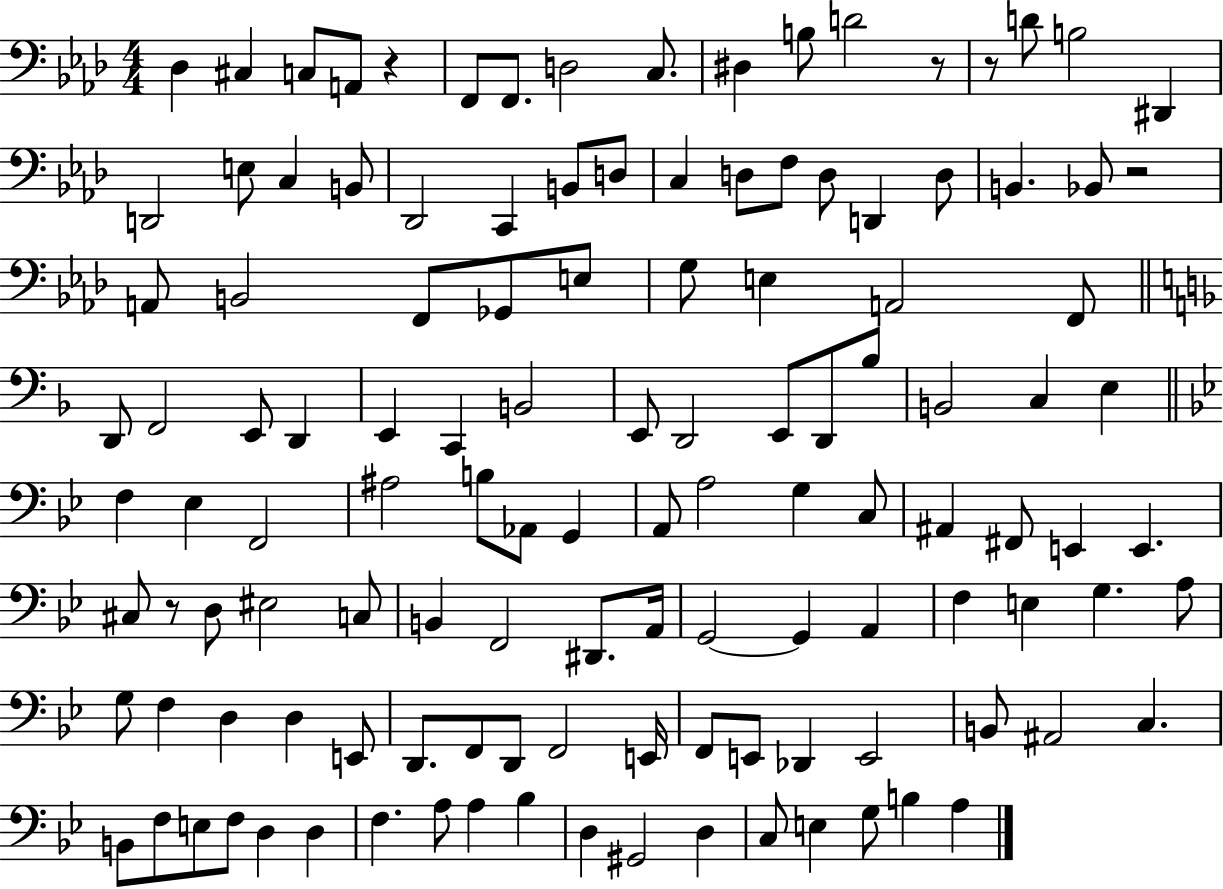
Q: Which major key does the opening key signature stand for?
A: Ab major